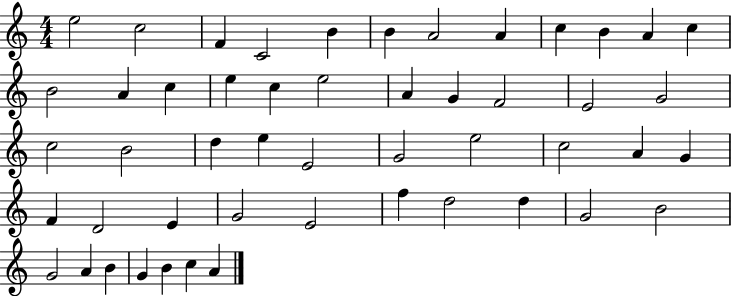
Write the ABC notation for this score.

X:1
T:
M:4/4
L:1/8
K:C
e4 c4 | F2 C4 B2 | B2 A4 A2 | c2 B2 A2 c2 |
B4 A2 c2 | e2 c2 e4 | A2 G2 F4 | E4 G4 |
c4 B4 | d2 e2 E4 | G4 e4 | c4 A2 G2 |
F2 D4 E2 | G4 E4 | f2 d4 d2 | G4 B4 |
G4 A2 B2 | G2 B2 c2 A2 |]